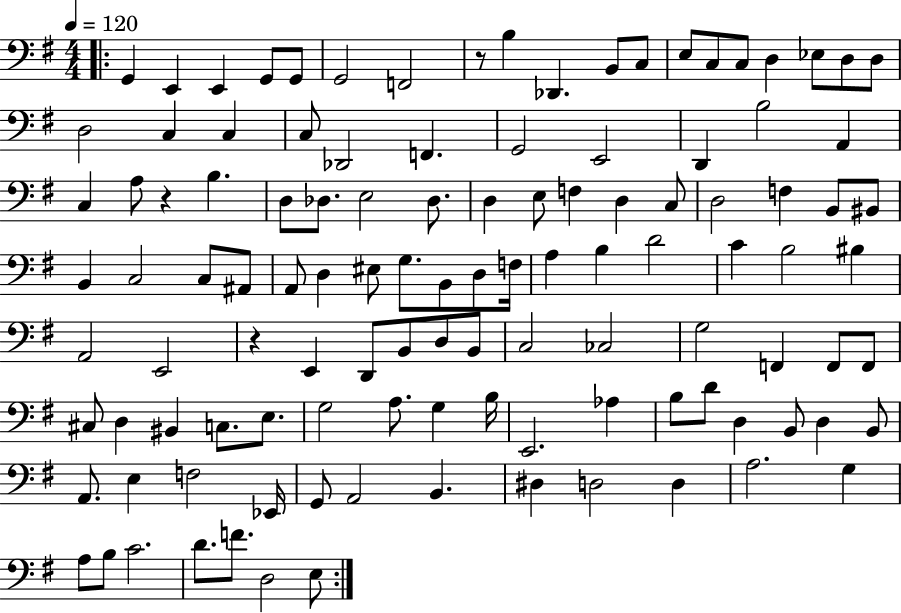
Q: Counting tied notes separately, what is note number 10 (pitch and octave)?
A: B2